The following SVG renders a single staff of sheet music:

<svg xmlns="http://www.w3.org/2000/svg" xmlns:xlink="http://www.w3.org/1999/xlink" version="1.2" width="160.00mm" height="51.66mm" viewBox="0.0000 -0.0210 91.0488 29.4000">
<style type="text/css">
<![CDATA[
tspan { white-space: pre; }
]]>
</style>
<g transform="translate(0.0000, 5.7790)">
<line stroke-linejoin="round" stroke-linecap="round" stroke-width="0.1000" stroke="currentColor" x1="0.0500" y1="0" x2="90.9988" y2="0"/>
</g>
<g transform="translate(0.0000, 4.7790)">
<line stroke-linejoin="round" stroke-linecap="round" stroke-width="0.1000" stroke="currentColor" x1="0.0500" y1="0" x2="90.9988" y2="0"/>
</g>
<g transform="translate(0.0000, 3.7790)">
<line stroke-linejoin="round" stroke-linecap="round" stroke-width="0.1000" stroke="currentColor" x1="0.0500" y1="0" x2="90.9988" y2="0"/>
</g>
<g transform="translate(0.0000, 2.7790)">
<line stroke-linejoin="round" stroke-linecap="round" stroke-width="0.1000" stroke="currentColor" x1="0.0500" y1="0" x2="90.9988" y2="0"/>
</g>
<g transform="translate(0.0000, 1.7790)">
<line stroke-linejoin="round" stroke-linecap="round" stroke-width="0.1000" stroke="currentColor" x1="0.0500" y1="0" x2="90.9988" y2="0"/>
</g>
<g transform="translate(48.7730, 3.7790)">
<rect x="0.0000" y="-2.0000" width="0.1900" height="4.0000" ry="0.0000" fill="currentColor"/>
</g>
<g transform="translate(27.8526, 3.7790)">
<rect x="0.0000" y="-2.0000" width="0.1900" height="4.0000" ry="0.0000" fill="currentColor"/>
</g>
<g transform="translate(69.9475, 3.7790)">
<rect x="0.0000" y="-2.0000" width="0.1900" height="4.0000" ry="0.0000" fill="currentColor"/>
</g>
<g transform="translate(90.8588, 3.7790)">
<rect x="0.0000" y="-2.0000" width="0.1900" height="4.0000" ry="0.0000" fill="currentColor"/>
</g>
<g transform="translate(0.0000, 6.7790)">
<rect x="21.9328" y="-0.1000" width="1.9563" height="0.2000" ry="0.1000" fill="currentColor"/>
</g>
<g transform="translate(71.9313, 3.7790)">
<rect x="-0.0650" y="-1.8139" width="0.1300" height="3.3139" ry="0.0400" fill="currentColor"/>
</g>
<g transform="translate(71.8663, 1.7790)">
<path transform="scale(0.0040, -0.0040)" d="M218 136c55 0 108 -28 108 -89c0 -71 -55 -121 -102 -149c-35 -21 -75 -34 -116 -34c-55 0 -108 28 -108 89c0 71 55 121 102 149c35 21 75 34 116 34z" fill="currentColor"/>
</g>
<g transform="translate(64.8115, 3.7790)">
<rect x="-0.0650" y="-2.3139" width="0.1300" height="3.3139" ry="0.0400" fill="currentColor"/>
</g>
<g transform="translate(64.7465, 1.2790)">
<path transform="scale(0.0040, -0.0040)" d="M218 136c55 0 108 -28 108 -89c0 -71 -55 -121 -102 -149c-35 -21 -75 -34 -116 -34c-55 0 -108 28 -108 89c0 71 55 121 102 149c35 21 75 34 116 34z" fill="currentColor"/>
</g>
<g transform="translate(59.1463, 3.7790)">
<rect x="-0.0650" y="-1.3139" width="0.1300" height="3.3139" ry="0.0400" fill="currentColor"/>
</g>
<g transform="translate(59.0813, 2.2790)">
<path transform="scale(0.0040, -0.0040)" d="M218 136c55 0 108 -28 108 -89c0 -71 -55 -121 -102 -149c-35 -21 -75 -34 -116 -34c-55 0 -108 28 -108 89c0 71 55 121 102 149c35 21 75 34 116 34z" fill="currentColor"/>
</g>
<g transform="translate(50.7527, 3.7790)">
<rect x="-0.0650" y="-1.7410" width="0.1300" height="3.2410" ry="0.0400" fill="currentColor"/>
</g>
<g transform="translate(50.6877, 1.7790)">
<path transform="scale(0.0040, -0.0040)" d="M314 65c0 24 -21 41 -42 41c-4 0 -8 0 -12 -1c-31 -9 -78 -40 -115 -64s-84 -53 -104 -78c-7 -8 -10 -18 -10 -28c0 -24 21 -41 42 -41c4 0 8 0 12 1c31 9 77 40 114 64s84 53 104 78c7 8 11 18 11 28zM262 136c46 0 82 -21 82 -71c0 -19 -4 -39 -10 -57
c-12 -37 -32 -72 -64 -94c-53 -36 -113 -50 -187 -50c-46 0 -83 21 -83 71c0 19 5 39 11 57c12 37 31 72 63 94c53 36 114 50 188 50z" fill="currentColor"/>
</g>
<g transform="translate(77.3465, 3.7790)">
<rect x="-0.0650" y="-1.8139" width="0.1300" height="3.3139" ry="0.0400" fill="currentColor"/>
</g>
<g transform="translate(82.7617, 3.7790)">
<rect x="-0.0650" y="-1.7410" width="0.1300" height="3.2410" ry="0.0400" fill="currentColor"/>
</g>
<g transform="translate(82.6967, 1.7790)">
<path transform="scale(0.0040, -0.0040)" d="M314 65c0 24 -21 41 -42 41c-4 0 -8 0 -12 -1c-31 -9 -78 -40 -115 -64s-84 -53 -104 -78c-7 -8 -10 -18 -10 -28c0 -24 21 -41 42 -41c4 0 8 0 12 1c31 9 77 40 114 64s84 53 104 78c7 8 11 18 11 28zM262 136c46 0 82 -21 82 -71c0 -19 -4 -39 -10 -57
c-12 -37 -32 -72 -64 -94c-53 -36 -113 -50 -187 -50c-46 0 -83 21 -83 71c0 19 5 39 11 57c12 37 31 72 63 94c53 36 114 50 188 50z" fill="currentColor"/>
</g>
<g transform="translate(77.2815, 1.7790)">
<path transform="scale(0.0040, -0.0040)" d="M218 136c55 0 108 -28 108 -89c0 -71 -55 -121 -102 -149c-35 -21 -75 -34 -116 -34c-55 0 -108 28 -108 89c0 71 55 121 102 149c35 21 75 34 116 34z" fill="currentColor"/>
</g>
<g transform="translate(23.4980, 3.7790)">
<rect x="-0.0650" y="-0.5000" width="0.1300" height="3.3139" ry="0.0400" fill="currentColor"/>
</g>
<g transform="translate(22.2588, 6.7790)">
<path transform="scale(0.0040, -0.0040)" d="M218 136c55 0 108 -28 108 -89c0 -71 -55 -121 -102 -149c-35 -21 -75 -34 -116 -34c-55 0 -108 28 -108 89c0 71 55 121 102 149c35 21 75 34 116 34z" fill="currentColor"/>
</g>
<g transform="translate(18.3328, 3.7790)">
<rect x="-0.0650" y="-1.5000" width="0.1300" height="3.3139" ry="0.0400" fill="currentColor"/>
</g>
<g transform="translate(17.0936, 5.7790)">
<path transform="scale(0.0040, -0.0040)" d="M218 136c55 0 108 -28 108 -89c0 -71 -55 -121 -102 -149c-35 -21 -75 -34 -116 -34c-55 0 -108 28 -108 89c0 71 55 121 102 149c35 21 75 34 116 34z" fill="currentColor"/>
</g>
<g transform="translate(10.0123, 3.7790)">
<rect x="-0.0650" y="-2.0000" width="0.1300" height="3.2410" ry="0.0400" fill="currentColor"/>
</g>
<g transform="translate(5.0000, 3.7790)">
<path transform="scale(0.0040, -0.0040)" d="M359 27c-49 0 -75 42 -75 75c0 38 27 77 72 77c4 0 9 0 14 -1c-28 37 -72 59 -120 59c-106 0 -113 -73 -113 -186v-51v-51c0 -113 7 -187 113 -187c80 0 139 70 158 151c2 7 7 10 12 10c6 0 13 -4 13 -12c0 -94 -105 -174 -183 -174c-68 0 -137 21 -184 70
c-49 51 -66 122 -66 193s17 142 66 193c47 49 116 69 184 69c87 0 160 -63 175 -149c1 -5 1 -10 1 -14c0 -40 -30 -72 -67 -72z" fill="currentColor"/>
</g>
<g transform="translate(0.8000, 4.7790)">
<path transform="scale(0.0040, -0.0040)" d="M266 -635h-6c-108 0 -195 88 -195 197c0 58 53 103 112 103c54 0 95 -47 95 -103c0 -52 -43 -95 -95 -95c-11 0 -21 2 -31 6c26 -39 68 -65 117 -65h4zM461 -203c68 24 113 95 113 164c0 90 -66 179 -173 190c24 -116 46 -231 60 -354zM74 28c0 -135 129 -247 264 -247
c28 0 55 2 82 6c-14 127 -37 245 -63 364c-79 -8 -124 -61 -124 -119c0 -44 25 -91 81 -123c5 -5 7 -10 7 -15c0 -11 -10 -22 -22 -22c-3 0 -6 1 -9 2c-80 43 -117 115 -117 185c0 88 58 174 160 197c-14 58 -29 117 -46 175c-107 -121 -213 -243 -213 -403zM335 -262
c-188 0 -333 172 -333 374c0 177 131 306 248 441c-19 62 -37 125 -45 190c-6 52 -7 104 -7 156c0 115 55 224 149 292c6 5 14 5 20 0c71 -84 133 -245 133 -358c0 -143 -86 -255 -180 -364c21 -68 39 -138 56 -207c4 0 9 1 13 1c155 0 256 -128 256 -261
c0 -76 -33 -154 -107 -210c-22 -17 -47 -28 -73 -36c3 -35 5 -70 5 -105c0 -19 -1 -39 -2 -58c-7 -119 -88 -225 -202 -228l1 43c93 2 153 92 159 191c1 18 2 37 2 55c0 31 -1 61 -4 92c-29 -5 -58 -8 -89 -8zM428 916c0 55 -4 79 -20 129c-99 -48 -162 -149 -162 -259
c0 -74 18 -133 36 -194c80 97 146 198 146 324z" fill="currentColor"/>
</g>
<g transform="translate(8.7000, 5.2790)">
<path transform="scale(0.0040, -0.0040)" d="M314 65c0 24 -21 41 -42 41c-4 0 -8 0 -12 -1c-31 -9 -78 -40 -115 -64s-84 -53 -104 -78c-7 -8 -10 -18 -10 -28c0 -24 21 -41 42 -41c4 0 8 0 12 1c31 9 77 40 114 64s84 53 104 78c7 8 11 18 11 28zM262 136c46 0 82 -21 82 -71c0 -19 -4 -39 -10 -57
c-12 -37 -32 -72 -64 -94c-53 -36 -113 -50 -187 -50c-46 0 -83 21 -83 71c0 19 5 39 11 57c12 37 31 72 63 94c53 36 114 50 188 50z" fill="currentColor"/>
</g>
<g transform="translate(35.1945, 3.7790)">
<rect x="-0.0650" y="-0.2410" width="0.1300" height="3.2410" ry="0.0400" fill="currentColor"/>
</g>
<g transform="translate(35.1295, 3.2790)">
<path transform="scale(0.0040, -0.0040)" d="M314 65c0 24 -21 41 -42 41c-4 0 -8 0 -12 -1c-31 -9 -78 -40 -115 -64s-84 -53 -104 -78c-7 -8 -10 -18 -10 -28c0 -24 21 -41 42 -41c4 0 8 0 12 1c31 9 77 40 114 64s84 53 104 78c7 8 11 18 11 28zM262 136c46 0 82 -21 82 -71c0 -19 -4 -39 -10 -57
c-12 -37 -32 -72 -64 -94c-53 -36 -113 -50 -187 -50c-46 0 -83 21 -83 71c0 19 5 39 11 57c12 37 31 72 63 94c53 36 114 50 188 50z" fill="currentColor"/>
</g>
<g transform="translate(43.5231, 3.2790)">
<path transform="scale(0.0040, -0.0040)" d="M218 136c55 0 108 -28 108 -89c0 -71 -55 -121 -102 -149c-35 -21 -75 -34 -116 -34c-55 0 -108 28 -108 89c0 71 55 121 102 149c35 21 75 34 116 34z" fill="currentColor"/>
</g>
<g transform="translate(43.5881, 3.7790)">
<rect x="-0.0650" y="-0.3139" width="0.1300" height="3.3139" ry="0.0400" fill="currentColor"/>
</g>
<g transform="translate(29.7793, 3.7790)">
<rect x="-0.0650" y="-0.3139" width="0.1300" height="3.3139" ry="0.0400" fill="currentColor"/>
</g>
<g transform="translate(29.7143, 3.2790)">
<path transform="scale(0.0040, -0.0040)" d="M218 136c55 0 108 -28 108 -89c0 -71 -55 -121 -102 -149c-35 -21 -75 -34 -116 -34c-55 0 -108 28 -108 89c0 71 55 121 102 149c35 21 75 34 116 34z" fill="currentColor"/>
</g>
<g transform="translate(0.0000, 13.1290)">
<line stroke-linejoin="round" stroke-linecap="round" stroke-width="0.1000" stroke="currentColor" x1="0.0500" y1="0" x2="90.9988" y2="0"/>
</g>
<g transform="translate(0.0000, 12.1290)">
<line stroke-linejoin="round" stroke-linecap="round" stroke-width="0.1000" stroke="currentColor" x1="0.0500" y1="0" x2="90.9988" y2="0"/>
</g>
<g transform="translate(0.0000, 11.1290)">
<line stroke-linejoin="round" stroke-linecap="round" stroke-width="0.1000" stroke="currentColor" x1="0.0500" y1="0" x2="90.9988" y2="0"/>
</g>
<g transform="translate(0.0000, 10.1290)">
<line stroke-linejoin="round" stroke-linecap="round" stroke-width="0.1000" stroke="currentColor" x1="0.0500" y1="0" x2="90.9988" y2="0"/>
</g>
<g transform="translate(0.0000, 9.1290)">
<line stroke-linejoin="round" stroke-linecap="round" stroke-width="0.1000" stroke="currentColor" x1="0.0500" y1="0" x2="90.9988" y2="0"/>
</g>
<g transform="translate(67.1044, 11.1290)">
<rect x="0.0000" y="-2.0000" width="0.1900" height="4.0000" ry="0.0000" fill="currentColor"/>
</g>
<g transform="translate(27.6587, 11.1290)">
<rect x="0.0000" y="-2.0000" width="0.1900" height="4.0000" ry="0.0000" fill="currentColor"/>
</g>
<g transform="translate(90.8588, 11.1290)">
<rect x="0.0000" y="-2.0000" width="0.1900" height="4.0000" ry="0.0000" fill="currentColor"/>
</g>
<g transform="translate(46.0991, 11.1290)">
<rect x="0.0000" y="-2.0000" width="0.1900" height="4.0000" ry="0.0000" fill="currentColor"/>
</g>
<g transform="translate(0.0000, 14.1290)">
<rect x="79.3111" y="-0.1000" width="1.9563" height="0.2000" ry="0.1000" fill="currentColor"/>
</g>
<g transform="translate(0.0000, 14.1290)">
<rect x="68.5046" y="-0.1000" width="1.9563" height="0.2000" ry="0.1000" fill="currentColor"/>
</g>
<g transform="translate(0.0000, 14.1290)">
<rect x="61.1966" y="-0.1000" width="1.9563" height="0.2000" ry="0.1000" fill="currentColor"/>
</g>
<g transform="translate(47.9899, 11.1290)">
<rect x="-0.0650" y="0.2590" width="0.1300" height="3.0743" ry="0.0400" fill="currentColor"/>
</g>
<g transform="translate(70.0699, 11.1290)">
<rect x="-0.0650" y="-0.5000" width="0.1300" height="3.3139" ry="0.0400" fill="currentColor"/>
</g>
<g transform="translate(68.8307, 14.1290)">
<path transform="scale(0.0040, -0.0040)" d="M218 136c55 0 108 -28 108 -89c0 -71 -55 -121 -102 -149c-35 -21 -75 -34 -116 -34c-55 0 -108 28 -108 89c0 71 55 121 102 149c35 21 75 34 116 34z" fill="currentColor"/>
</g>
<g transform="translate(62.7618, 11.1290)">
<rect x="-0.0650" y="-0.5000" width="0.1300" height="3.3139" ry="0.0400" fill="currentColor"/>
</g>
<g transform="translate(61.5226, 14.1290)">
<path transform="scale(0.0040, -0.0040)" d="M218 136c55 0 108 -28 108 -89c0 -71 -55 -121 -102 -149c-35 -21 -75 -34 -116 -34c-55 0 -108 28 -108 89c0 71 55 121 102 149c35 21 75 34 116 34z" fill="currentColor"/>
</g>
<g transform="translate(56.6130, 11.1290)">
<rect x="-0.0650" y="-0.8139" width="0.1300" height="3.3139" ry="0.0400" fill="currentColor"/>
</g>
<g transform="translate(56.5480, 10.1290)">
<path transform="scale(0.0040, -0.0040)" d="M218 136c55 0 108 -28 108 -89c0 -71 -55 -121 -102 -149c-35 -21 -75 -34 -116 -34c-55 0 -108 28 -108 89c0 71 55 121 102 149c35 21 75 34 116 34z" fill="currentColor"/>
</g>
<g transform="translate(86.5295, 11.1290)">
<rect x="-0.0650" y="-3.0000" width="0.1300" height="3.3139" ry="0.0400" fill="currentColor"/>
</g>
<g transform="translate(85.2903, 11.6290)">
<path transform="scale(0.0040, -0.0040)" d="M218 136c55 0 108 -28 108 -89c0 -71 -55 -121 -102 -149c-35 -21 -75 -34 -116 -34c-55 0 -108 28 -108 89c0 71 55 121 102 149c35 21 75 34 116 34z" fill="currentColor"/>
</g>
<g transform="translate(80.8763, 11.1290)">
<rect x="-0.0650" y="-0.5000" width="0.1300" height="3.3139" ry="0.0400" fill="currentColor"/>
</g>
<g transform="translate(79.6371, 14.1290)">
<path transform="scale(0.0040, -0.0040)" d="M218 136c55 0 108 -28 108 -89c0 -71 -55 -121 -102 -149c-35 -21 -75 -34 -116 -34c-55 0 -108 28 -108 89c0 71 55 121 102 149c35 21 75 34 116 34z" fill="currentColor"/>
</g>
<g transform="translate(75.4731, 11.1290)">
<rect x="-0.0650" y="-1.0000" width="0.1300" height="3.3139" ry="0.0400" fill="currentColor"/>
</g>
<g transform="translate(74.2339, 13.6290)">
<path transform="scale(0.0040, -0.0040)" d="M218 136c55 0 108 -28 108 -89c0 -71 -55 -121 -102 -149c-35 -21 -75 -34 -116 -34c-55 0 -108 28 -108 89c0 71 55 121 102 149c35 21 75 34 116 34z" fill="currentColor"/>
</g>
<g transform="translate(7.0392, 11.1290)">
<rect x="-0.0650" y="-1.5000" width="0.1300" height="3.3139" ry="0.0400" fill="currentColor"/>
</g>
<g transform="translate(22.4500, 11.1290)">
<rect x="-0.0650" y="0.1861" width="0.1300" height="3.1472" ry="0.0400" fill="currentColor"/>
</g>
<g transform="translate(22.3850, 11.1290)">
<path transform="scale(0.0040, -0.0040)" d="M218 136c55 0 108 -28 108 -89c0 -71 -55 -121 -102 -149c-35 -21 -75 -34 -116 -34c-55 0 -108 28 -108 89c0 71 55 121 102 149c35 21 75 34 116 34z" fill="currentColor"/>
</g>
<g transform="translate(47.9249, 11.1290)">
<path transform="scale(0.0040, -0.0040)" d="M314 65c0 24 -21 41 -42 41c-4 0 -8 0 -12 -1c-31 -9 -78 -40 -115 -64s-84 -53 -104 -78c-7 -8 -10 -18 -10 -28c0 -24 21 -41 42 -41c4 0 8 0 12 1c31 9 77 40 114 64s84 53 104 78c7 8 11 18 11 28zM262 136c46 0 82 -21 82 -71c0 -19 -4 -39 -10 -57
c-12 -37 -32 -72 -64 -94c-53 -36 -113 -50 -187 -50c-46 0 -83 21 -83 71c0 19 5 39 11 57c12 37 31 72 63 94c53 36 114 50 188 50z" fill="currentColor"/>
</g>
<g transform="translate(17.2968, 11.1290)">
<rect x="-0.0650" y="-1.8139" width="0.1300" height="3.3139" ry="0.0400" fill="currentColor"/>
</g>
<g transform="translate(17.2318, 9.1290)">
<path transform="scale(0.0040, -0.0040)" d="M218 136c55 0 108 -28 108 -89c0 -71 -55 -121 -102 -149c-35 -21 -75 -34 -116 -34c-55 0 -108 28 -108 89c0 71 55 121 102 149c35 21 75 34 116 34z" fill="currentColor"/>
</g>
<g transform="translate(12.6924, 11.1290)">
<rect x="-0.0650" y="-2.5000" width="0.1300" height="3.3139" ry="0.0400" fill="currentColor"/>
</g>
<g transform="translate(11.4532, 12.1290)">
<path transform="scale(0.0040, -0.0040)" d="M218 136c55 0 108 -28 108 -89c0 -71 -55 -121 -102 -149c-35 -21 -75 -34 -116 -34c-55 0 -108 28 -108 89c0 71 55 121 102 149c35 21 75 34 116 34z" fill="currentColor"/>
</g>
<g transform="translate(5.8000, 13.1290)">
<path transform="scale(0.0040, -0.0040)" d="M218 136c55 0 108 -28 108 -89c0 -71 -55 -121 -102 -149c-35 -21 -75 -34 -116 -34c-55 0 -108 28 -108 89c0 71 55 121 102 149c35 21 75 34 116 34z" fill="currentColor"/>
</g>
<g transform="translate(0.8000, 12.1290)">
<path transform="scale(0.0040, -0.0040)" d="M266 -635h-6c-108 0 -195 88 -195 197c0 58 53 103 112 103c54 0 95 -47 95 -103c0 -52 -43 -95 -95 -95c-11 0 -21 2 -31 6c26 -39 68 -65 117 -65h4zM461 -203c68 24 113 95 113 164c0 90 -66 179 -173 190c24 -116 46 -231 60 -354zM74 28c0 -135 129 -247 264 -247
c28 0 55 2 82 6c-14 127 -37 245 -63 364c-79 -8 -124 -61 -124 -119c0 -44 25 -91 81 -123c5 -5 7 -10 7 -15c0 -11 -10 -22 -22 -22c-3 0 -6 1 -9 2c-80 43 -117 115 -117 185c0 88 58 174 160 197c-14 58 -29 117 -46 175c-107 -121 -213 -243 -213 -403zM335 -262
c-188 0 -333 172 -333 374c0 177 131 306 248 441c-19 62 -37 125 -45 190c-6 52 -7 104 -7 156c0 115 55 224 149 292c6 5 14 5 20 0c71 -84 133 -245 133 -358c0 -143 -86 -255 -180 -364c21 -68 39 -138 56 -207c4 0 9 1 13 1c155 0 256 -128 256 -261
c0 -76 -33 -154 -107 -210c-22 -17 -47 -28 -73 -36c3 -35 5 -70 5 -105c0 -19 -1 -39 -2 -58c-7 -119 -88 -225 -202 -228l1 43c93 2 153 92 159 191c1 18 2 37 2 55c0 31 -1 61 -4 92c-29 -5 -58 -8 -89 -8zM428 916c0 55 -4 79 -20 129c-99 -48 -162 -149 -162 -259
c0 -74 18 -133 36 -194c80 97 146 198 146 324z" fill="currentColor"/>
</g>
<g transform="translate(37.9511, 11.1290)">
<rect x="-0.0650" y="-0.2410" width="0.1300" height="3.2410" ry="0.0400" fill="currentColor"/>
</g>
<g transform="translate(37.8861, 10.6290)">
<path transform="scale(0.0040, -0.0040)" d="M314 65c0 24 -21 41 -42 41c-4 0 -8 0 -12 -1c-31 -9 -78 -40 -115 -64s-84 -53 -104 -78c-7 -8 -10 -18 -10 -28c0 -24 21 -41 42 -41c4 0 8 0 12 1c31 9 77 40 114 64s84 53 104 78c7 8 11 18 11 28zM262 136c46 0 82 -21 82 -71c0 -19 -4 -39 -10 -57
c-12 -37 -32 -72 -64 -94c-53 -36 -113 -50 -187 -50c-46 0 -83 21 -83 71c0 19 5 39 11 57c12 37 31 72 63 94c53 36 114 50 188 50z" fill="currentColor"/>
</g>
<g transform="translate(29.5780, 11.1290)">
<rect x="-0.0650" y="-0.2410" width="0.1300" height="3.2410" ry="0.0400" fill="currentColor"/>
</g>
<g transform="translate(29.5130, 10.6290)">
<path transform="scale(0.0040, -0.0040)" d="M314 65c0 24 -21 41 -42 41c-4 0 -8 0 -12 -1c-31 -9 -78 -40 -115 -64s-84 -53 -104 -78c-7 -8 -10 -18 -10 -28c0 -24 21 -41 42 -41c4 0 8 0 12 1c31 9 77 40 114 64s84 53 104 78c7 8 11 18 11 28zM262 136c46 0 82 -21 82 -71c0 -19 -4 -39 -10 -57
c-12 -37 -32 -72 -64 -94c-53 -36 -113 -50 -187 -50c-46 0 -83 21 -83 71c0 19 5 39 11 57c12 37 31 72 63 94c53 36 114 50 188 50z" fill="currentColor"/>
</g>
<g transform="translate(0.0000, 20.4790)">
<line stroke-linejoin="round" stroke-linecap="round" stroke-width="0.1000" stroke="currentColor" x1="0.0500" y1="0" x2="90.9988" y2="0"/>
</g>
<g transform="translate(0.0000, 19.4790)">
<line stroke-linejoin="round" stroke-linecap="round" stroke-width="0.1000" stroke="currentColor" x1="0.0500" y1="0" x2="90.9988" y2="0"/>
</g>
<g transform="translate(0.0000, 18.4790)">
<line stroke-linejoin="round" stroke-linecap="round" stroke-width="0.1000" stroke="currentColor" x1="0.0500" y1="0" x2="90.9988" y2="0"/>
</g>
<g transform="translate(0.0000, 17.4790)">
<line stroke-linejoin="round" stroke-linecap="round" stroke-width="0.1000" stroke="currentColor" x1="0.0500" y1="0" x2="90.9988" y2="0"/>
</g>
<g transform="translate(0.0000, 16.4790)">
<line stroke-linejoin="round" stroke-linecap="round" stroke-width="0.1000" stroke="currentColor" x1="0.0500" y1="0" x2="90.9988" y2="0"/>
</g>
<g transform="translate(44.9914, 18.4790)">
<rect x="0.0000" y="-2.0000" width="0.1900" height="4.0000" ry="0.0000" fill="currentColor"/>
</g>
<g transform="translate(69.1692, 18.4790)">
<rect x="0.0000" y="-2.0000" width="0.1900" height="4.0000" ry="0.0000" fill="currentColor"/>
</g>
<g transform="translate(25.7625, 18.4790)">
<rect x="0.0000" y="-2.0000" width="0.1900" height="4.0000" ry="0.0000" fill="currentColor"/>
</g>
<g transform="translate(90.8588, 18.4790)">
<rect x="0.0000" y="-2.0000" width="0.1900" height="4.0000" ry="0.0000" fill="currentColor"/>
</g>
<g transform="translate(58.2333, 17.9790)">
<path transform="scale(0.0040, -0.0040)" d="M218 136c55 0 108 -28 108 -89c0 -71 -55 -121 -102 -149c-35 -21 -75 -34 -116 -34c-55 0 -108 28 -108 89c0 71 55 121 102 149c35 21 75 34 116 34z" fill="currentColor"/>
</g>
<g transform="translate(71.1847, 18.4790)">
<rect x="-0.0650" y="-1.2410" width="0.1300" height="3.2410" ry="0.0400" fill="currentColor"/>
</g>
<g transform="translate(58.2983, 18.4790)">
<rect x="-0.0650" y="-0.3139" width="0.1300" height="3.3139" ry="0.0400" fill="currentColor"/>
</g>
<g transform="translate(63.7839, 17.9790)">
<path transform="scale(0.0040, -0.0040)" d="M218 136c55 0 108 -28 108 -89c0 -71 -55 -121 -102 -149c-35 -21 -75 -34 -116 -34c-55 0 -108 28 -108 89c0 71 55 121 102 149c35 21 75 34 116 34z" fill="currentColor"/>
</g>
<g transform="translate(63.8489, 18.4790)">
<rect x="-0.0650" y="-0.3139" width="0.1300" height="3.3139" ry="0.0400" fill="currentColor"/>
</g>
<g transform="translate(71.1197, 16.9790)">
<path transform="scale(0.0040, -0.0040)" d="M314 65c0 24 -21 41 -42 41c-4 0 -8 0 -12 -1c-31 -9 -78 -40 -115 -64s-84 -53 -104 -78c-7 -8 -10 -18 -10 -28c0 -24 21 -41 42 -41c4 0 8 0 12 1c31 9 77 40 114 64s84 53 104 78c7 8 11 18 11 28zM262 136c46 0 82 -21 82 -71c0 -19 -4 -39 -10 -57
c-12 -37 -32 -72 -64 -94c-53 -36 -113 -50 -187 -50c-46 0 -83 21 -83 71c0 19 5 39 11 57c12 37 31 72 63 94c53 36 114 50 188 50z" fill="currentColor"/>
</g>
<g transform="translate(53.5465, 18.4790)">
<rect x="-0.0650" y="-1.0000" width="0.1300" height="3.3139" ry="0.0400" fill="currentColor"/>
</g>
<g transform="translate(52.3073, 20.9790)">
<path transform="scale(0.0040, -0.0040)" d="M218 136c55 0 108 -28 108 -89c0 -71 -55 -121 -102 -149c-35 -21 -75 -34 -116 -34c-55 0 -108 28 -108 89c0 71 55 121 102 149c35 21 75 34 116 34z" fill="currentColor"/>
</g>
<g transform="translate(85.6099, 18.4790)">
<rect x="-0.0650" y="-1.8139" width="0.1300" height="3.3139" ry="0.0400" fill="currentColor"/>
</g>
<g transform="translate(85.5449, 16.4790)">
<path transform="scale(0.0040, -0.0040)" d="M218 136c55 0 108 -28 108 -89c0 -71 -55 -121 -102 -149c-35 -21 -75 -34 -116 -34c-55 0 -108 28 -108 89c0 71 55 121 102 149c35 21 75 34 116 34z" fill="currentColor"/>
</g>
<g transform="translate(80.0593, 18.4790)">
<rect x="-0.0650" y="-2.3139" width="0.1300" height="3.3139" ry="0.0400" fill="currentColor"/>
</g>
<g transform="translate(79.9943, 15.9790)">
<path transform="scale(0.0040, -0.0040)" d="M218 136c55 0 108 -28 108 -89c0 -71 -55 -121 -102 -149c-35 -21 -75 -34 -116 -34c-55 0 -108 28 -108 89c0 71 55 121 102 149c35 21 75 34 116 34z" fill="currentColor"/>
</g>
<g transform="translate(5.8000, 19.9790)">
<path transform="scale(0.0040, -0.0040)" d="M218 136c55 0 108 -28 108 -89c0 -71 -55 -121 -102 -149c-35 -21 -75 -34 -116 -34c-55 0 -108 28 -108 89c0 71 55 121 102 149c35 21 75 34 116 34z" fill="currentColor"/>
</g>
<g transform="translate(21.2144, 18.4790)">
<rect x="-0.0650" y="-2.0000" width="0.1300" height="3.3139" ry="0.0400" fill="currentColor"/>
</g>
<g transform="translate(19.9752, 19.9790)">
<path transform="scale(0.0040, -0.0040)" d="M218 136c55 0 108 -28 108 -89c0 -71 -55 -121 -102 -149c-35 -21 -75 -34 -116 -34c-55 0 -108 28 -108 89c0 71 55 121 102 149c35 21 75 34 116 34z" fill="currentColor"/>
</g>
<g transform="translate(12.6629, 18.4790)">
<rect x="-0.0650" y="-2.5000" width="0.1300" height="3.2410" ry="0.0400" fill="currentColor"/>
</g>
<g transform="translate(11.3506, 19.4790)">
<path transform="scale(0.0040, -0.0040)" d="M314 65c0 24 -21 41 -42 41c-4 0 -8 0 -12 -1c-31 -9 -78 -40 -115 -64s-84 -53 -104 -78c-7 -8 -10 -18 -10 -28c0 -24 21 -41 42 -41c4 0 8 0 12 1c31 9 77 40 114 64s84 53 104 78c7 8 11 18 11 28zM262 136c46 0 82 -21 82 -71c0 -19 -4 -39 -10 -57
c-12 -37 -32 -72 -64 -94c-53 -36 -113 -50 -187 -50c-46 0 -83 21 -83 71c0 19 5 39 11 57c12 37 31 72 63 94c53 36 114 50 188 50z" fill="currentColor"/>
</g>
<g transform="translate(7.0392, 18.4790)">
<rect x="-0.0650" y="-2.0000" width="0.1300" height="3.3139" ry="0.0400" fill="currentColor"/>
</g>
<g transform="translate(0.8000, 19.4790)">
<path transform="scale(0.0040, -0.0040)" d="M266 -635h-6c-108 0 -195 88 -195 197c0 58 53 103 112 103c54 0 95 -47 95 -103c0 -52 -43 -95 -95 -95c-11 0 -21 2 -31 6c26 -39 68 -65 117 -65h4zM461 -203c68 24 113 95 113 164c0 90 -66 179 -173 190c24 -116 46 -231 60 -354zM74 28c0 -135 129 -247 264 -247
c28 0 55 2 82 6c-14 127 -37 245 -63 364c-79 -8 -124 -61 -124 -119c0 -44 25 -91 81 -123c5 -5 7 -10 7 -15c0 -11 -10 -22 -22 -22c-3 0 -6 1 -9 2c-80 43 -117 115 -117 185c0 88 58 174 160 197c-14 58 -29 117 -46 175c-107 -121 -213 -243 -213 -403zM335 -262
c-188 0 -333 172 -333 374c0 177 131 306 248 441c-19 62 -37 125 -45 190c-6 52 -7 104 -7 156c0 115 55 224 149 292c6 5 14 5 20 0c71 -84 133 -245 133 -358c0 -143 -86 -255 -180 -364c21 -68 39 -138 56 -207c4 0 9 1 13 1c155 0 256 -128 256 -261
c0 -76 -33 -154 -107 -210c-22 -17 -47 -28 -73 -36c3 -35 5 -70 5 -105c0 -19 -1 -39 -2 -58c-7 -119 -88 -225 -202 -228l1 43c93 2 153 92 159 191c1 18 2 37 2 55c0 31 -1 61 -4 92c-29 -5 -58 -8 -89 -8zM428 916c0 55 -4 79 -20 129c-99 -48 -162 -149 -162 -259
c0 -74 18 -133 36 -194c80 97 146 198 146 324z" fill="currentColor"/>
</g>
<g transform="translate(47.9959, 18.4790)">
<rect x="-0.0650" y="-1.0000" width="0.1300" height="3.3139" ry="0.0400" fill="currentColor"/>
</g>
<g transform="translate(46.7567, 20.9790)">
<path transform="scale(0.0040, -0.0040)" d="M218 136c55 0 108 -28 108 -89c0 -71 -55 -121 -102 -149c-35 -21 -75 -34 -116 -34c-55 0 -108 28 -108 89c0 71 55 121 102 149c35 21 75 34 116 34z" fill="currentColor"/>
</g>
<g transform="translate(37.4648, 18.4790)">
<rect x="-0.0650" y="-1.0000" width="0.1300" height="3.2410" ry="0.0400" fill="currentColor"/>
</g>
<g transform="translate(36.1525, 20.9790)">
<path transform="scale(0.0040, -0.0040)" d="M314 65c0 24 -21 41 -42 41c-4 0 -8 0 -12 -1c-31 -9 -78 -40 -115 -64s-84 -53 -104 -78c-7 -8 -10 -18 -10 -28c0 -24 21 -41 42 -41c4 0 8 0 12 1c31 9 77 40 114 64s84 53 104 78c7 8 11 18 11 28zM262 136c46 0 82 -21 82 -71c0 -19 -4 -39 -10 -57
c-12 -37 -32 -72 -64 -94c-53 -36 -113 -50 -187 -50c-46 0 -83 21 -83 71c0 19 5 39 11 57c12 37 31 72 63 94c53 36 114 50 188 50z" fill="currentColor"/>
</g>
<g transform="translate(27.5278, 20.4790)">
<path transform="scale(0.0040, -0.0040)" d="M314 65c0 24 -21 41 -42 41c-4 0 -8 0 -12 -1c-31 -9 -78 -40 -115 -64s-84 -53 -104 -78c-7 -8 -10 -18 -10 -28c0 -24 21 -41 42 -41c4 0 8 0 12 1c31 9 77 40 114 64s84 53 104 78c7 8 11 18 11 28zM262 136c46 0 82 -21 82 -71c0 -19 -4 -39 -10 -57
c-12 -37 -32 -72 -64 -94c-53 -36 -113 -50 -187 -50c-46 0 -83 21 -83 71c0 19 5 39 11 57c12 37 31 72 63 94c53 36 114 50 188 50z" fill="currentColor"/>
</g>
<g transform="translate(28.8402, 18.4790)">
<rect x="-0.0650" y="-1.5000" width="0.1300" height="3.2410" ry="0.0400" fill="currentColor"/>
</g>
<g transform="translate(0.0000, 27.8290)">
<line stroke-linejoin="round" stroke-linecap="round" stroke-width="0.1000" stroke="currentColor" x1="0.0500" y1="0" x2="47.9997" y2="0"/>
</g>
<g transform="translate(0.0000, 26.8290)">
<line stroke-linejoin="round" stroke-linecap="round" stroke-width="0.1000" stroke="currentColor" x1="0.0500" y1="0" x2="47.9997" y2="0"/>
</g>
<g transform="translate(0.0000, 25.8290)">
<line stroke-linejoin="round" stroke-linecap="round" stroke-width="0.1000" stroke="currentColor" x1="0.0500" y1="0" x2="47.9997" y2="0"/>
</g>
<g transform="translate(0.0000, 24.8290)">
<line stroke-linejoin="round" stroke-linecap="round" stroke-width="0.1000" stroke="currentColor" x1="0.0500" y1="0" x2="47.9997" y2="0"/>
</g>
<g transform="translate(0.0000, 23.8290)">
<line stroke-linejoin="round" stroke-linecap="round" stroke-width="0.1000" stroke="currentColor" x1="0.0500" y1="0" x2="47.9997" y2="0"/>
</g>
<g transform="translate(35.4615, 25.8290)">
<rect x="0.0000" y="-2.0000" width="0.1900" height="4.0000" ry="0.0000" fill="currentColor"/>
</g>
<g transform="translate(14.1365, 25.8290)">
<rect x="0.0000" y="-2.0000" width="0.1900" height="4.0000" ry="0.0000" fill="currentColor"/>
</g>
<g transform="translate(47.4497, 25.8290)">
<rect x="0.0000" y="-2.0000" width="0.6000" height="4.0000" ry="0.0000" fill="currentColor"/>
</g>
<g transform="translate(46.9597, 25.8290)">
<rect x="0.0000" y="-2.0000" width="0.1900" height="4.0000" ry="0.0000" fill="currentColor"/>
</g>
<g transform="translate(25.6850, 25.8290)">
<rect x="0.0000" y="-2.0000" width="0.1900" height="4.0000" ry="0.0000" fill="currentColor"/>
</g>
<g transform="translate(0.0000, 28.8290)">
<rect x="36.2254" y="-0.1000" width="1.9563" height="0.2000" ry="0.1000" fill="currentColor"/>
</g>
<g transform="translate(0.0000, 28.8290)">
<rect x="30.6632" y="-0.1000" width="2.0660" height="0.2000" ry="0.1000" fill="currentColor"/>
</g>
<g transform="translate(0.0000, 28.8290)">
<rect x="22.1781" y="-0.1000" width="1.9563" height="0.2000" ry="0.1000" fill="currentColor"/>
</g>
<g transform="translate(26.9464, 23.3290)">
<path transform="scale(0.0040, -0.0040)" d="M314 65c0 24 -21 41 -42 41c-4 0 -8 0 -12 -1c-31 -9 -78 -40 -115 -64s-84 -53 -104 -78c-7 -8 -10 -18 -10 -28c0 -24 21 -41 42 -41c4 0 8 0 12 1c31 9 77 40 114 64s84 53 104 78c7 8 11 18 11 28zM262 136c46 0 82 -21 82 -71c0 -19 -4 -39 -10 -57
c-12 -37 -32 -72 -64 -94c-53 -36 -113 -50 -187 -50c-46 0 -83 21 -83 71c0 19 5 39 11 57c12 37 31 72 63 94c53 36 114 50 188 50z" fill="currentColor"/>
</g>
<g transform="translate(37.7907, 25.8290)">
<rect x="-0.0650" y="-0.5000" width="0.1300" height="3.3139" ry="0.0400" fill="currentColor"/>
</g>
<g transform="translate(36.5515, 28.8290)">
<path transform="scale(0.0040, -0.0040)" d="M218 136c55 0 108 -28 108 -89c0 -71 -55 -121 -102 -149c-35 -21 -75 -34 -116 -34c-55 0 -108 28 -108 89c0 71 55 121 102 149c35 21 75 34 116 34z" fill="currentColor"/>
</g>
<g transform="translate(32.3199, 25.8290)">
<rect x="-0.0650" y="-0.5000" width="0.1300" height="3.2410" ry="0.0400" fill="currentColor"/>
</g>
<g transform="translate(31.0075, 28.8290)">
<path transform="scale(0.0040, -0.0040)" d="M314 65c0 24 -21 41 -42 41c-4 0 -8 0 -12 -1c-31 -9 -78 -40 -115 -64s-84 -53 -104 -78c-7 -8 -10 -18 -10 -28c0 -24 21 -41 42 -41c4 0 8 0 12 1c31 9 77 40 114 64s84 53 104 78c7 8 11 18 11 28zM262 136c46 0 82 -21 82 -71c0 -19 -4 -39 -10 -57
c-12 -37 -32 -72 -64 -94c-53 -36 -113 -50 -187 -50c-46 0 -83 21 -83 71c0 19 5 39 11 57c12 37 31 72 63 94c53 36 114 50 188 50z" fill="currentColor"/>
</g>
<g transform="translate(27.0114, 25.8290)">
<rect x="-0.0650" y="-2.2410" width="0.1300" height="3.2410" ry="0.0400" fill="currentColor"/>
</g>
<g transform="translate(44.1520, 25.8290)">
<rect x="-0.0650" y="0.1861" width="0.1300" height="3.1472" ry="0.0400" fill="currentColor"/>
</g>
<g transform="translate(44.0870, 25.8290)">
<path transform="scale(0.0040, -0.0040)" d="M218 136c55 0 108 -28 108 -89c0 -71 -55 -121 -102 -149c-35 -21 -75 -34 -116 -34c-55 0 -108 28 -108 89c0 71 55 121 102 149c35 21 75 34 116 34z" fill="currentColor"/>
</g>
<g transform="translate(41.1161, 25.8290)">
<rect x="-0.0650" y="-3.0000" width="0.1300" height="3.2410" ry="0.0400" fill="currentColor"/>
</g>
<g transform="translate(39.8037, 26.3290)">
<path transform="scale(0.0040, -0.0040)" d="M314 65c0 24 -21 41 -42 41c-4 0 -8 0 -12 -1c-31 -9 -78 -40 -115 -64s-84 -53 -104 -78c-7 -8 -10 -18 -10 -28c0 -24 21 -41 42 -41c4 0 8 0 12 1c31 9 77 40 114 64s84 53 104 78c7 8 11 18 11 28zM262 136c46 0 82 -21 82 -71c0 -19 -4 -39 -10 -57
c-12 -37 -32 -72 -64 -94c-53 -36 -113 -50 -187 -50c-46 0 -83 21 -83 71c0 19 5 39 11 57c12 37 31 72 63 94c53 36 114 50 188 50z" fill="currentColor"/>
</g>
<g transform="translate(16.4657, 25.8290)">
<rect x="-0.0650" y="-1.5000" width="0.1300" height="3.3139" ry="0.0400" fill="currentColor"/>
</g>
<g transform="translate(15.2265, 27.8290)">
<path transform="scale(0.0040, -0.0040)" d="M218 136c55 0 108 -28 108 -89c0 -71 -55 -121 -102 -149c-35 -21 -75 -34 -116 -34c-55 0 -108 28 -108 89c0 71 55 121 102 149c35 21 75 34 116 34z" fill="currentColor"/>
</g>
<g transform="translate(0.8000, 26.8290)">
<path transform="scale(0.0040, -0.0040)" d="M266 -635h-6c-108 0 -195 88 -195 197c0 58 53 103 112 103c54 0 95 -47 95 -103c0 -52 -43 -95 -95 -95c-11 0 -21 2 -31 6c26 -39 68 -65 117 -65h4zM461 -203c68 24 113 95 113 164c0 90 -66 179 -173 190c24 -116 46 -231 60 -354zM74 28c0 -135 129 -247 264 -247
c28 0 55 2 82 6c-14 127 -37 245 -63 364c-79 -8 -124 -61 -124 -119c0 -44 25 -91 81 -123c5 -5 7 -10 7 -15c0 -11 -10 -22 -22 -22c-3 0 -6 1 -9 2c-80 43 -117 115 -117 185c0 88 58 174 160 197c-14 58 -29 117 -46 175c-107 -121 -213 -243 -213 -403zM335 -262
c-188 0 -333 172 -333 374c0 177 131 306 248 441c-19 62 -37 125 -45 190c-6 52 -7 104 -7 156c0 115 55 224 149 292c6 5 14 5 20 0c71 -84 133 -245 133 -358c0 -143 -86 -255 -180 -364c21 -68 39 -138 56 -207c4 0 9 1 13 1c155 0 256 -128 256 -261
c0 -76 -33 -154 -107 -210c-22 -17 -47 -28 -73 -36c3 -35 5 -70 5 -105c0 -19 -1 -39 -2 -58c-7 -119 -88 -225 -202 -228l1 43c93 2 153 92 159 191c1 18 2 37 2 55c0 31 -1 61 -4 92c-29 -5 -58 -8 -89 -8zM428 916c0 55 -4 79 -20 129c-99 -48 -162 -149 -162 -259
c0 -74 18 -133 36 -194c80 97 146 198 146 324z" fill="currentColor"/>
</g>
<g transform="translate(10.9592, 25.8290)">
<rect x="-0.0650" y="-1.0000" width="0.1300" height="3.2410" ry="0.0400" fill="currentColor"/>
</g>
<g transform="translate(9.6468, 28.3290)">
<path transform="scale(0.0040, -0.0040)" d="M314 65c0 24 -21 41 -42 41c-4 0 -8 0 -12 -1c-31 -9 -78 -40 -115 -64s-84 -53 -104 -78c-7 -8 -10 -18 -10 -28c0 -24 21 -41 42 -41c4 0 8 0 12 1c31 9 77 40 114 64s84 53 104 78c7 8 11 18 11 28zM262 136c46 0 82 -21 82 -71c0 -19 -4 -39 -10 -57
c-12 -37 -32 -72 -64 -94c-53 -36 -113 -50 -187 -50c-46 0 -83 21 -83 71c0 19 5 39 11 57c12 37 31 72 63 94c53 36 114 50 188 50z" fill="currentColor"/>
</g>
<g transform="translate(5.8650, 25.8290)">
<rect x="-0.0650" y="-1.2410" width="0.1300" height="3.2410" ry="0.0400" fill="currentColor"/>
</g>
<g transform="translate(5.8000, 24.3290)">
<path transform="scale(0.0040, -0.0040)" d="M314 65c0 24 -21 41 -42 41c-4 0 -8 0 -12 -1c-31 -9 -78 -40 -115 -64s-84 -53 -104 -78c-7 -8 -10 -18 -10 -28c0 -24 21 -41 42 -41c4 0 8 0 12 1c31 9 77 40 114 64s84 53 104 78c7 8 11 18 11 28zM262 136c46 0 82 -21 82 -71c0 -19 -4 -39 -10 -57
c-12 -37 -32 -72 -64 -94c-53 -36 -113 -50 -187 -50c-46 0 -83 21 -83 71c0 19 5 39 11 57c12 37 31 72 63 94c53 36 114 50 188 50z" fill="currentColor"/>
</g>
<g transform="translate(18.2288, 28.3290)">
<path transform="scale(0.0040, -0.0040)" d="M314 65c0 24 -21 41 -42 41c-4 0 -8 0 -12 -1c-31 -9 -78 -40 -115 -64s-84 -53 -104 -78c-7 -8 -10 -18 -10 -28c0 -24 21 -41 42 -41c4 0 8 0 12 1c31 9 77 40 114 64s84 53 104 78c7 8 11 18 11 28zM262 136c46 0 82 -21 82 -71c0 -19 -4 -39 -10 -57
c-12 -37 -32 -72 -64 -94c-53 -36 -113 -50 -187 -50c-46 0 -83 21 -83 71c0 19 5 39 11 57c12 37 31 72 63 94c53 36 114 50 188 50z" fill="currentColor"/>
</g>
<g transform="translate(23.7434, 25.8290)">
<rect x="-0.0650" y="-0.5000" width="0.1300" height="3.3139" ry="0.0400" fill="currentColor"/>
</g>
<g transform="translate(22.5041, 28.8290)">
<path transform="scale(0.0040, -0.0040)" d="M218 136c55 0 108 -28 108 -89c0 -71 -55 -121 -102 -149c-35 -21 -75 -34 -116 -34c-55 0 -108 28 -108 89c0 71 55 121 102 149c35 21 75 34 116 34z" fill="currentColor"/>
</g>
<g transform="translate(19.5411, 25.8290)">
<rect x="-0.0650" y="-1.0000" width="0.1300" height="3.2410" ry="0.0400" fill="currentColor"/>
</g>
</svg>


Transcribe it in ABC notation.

X:1
T:
M:C
L:1/8
K:C
F4 E2 C2 | c2 c4 c2 | f4 e2 g2 | f2 f2 f4 |
E2 G2 f2 B2 | c4 c4 | B4 d2 C2 | C2 D2 C2 A2 |
F2 G4 F2 | E4 D4 | D2 D2 c2 c2 | e4 g2 f2 |
e4 D4 | E2 D4 C2 | g4 C4 | C2 A4 B2 |]